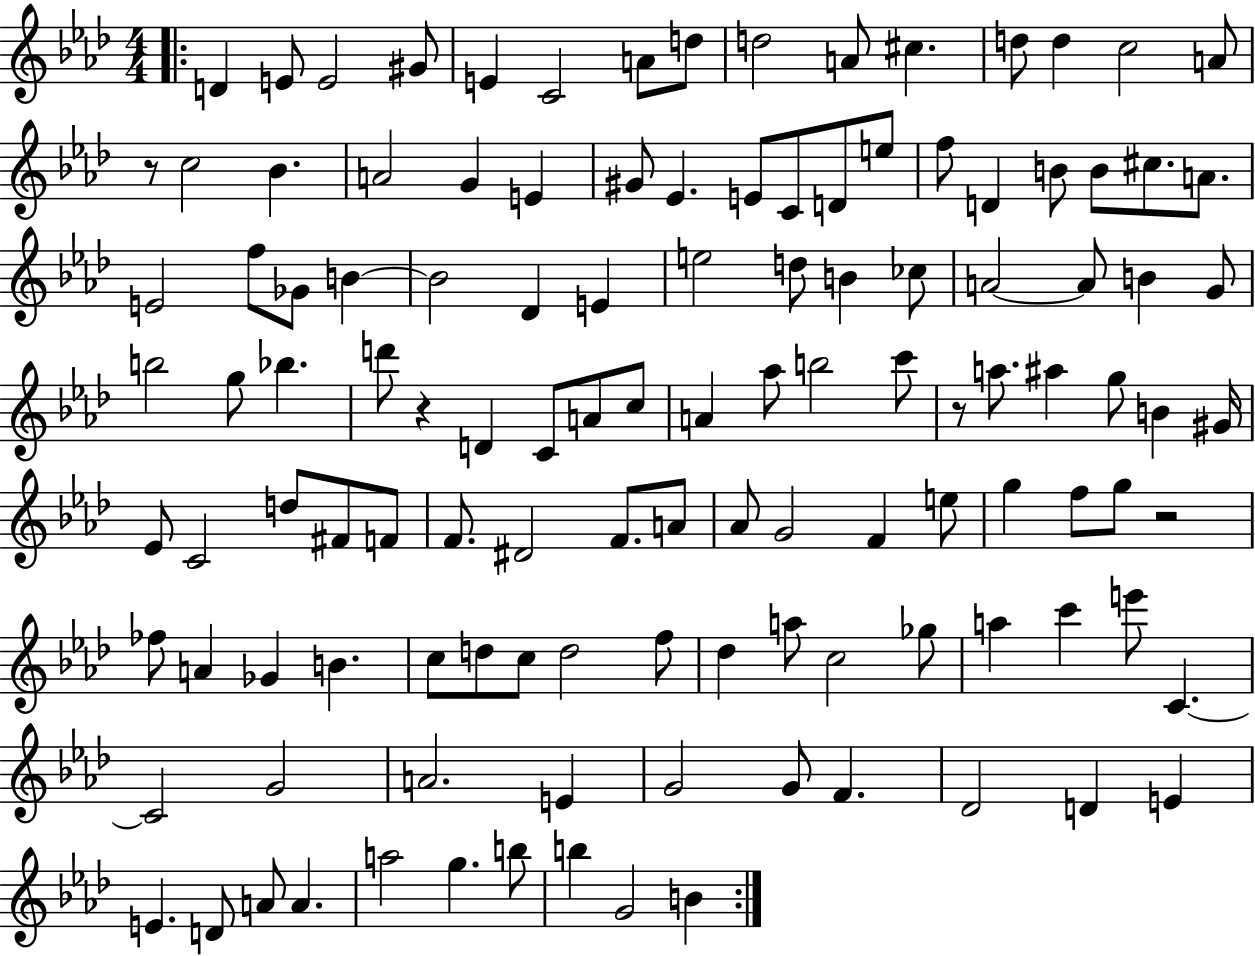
D4/q E4/e E4/h G#4/e E4/q C4/h A4/e D5/e D5/h A4/e C#5/q. D5/e D5/q C5/h A4/e R/e C5/h Bb4/q. A4/h G4/q E4/q G#4/e Eb4/q. E4/e C4/e D4/e E5/e F5/e D4/q B4/e B4/e C#5/e. A4/e. E4/h F5/e Gb4/e B4/q B4/h Db4/q E4/q E5/h D5/e B4/q Cb5/e A4/h A4/e B4/q G4/e B5/h G5/e Bb5/q. D6/e R/q D4/q C4/e A4/e C5/e A4/q Ab5/e B5/h C6/e R/e A5/e. A#5/q G5/e B4/q G#4/s Eb4/e C4/h D5/e F#4/e F4/e F4/e. D#4/h F4/e. A4/e Ab4/e G4/h F4/q E5/e G5/q F5/e G5/e R/h Fb5/e A4/q Gb4/q B4/q. C5/e D5/e C5/e D5/h F5/e Db5/q A5/e C5/h Gb5/e A5/q C6/q E6/e C4/q. C4/h G4/h A4/h. E4/q G4/h G4/e F4/q. Db4/h D4/q E4/q E4/q. D4/e A4/e A4/q. A5/h G5/q. B5/e B5/q G4/h B4/q